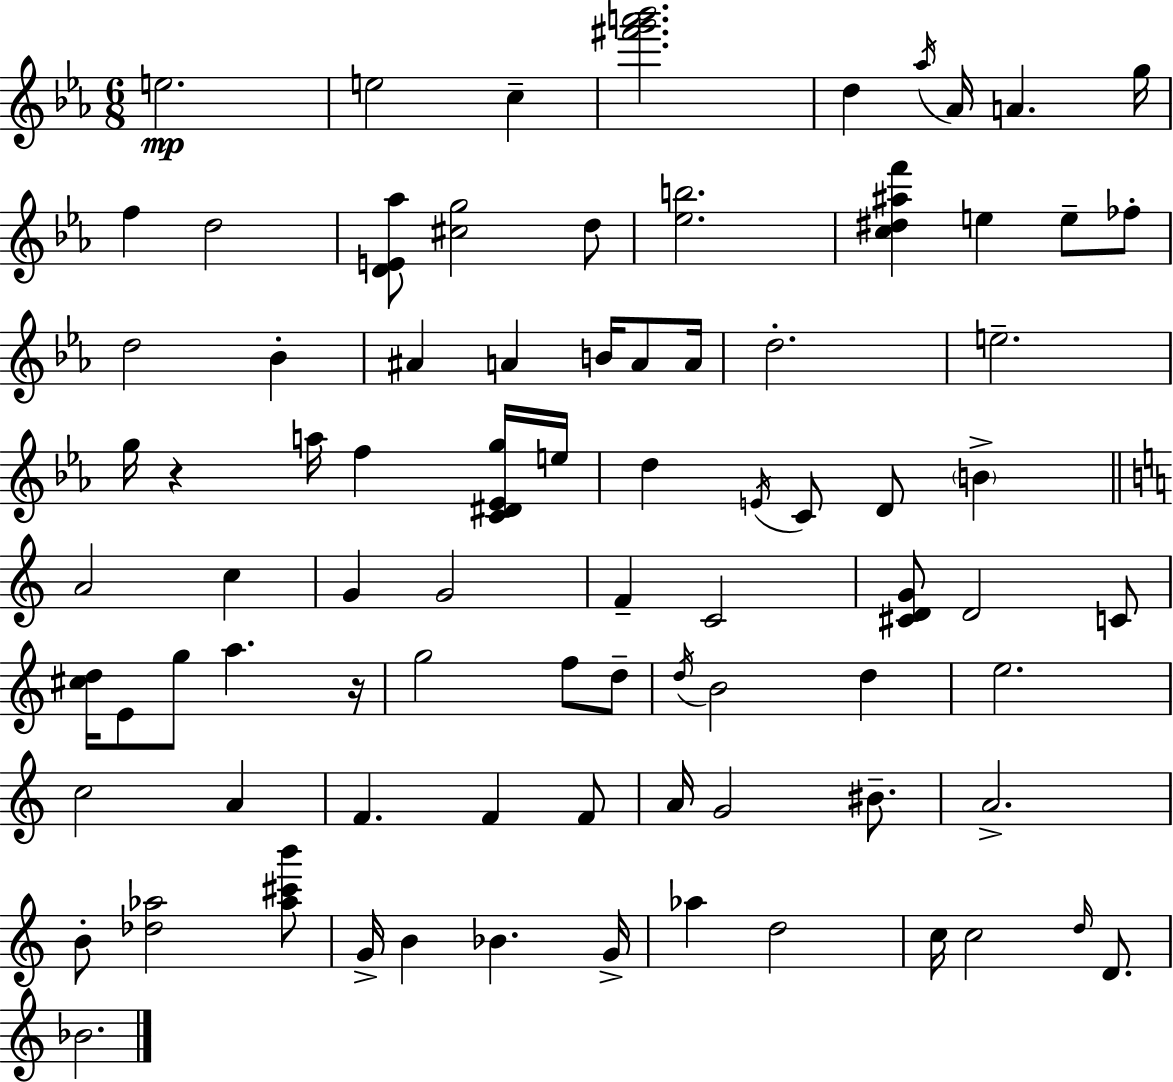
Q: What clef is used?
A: treble